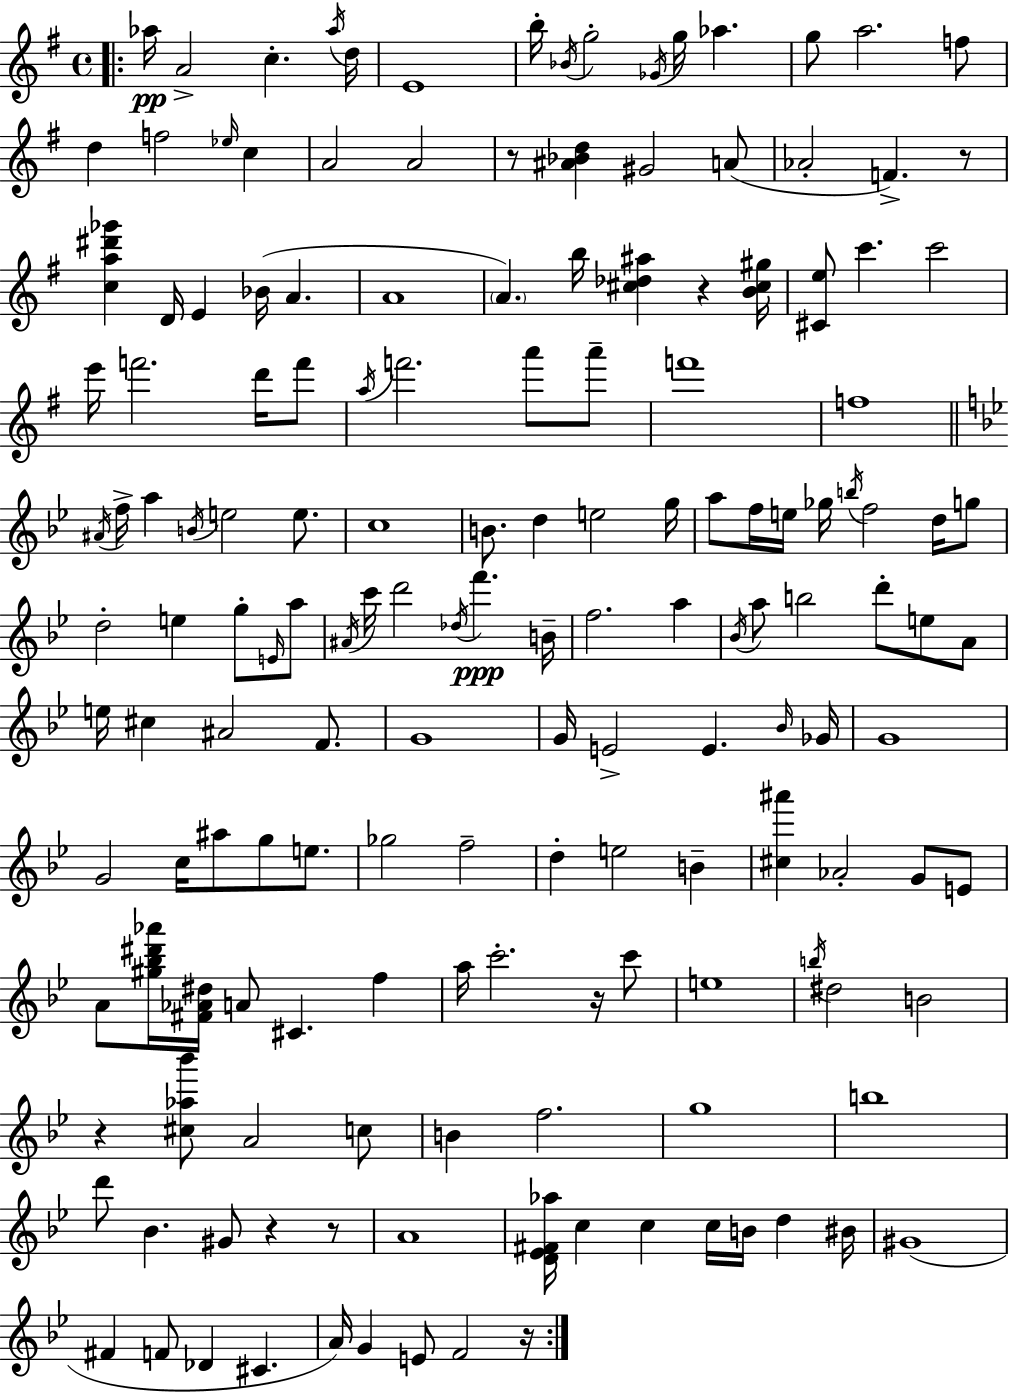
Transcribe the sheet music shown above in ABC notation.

X:1
T:
M:C
L:1/8
K:G
|: !pp!_a/2 !accent!=A4 .c3 {/_a/2} d/2 | E8 | .b/2 {/_B/2} .g4 {/_G/2} =g/2 _a3 | g a6 =f |
d2 =f4 {_e/2} c2 | A4 A4 | z [^A_Bd]2 ^G4 (=A | ._A4 !accent!=F3) z |
[ca^d'_g']2 =D/2 E2 (_B/2 A3 | A8 | A3) b/2 [^c_d^a]2 z2 [B^c^g]/2 | [^Ce] =c'3 =c'4 |
e'/2 =f'6 d'/2 =f' | {/a/2} =f'6 a' !tenuto!a' | =f'8 | =f8 ||
K:Gm
{/^A/2} !accent!f/2 =a2 {/=B/2} =e4 =e3/2 | c8 | =B3/2 d2 =e4 g/2 | a f/2 =e/2 _g/2 {/=b/2} f4 d/2 =g |
.d4 =e2 .g {=E/2} a | {/^A/2} c'/2 d'4 {/_d/2} !ppp!f'3 !tenuto!=B/2 | f6 a2 | {/B/2} a =b4 .d' =e A |
=e/2 ^c2 ^A4 F3/2 | G8 | G/2 !accent!=E4 =E3 {B/2} _G/2 | G8 |
G4 c/2 ^a g =e3/2 | _g4 !tenuto!f4 | .d2 =e4 !tenuto!=B2 | [^c^a']2 ._A4 G =E |
A [^gb^d'_a']/2 [^F_A^d]/2 =A ^C3 =f2 | a/2 .c'6 z/2 c' | =e8 | {/=b/2} ^d4 =B4 |
z2 [^c_ab'] =A4 =c | =B2 f6 | g8 | =b8 |
d' B3 ^G z2 z | A8 | [DE^F_a]/2 c2 c2 c/2 =B/2 d2 ^B/2 | (^G8 |
^F2 =F _D2 ^C3 | A/2) G2 =E F4 z/2 :|